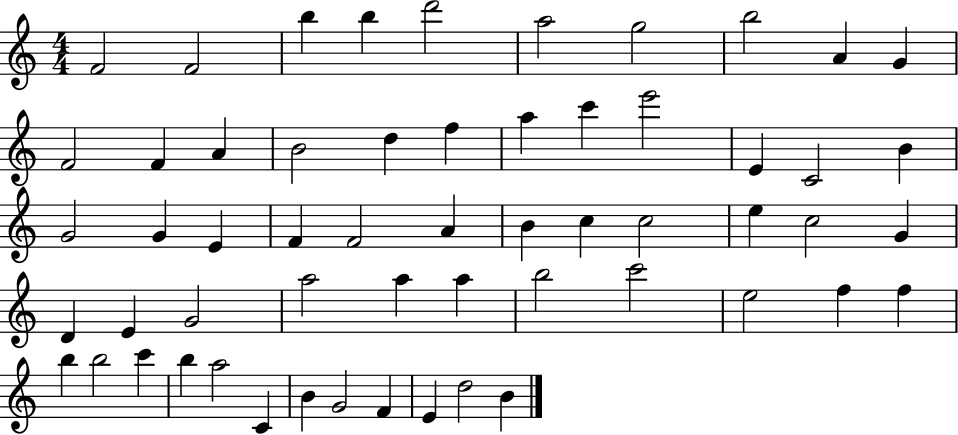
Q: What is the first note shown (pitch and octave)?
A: F4